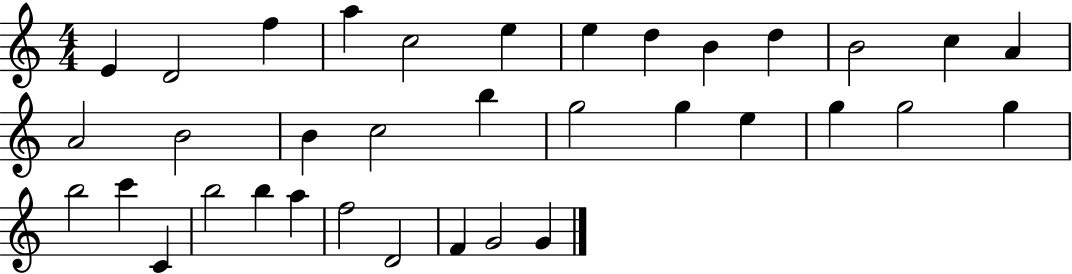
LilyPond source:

{
  \clef treble
  \numericTimeSignature
  \time 4/4
  \key c \major
  e'4 d'2 f''4 | a''4 c''2 e''4 | e''4 d''4 b'4 d''4 | b'2 c''4 a'4 | \break a'2 b'2 | b'4 c''2 b''4 | g''2 g''4 e''4 | g''4 g''2 g''4 | \break b''2 c'''4 c'4 | b''2 b''4 a''4 | f''2 d'2 | f'4 g'2 g'4 | \break \bar "|."
}